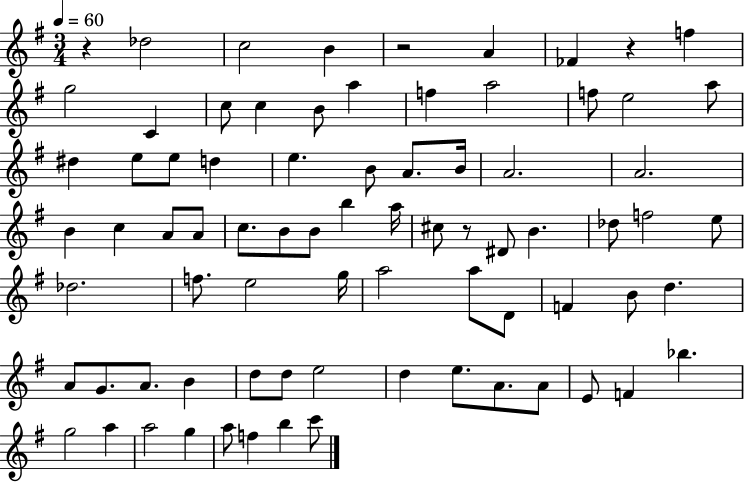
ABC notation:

X:1
T:
M:3/4
L:1/8
Q:1/4=60
K:G
z2 _d4 | c4 B2 | z4 A2 | _F2 z2 =f2 |
g4 C2 | c c2 B a2 | =f2 a4 | =f e4 a |
^d2 e e =d2 | e3 B A3/2 B/2 | A6 | A6 |
B2 c2 A A | c3/2 B B b2 a/2 | ^c z ^D B3 | _d =f4 e |
_d6 | =f3/2 e4 g/2 | a4 a D | =F2 B d3 |
A G3/2 A3/2 B2 | d d e4 | d2 e3/2 A3/2 A | E =F2 _b3 |
g4 a2 | a4 g2 | a =f2 b2 c' |]